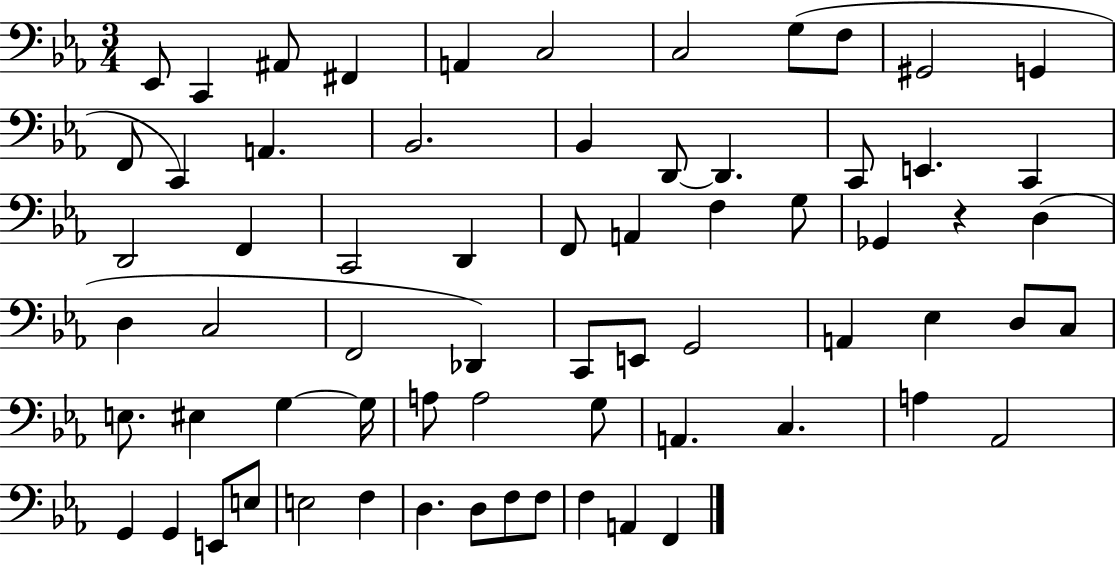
Eb2/e C2/q A#2/e F#2/q A2/q C3/h C3/h G3/e F3/e G#2/h G2/q F2/e C2/q A2/q. Bb2/h. Bb2/q D2/e D2/q. C2/e E2/q. C2/q D2/h F2/q C2/h D2/q F2/e A2/q F3/q G3/e Gb2/q R/q D3/q D3/q C3/h F2/h Db2/q C2/e E2/e G2/h A2/q Eb3/q D3/e C3/e E3/e. E#3/q G3/q G3/s A3/e A3/h G3/e A2/q. C3/q. A3/q Ab2/h G2/q G2/q E2/e E3/e E3/h F3/q D3/q. D3/e F3/e F3/e F3/q A2/q F2/q